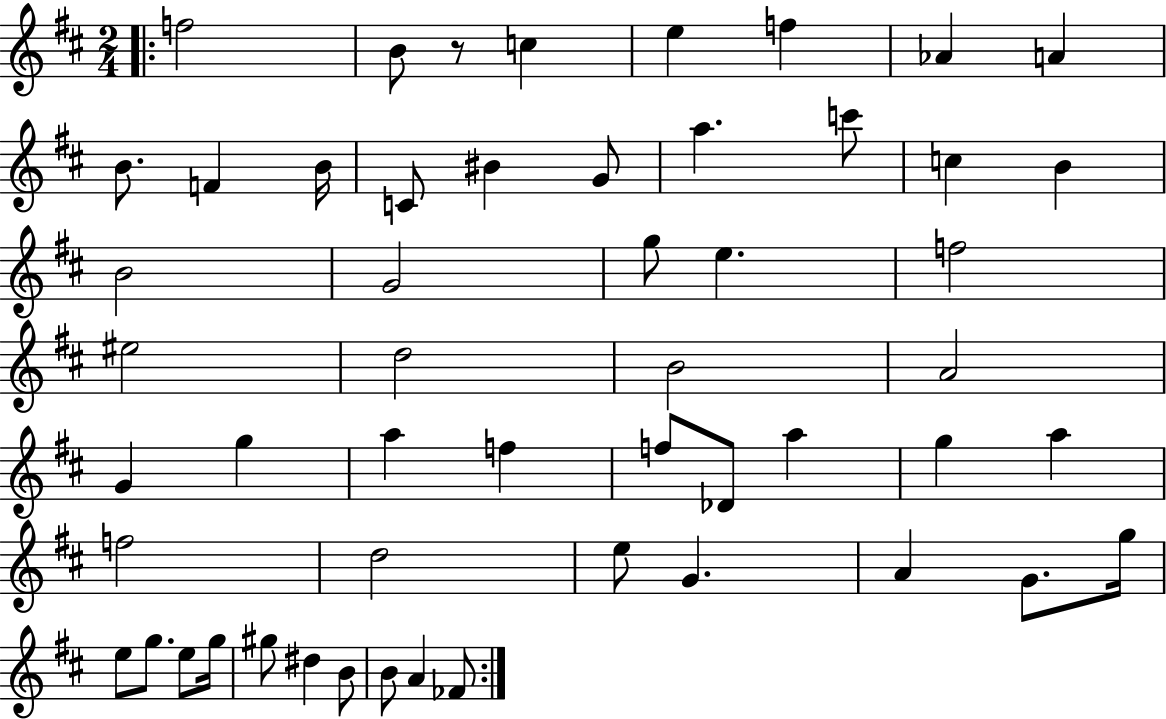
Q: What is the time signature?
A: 2/4